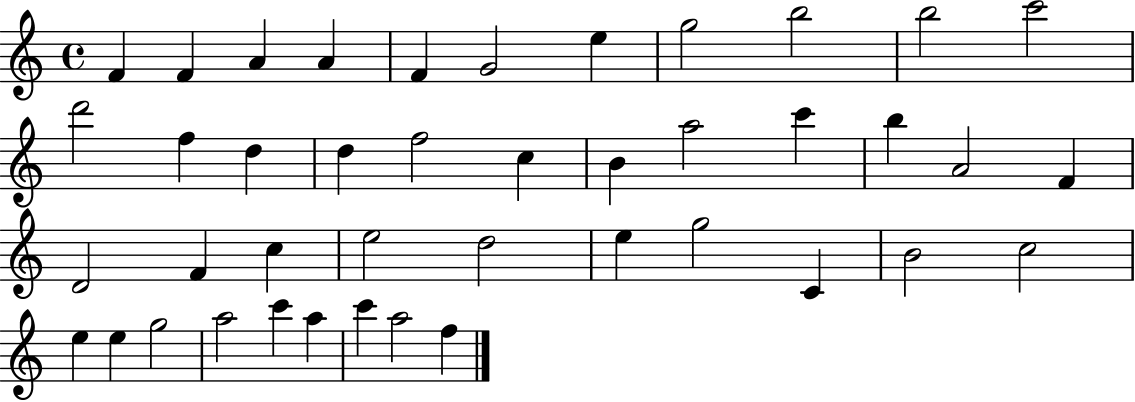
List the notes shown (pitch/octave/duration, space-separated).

F4/q F4/q A4/q A4/q F4/q G4/h E5/q G5/h B5/h B5/h C6/h D6/h F5/q D5/q D5/q F5/h C5/q B4/q A5/h C6/q B5/q A4/h F4/q D4/h F4/q C5/q E5/h D5/h E5/q G5/h C4/q B4/h C5/h E5/q E5/q G5/h A5/h C6/q A5/q C6/q A5/h F5/q